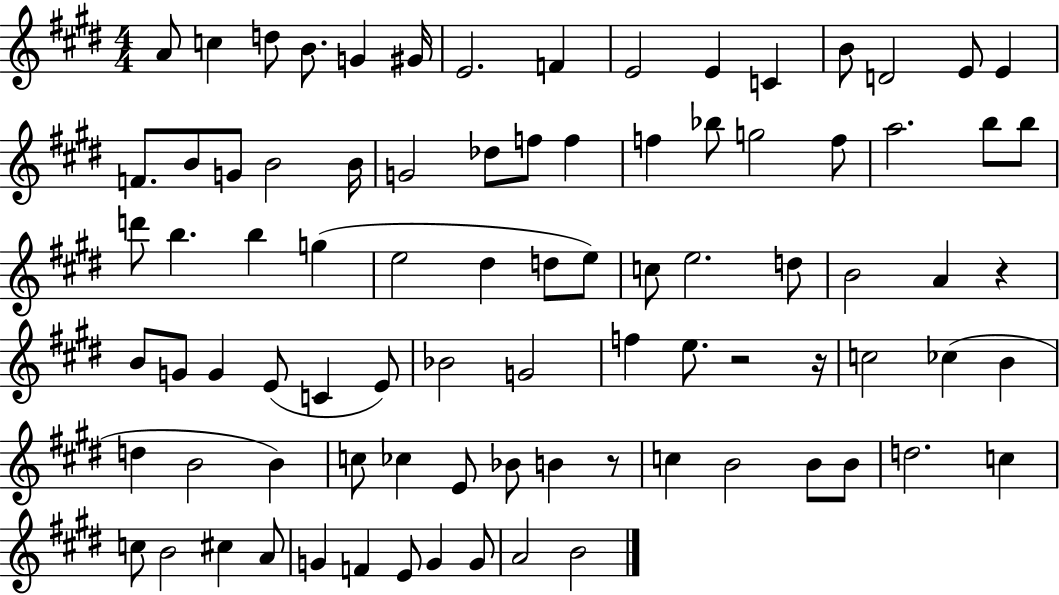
{
  \clef treble
  \numericTimeSignature
  \time 4/4
  \key e \major
  a'8 c''4 d''8 b'8. g'4 gis'16 | e'2. f'4 | e'2 e'4 c'4 | b'8 d'2 e'8 e'4 | \break f'8. b'8 g'8 b'2 b'16 | g'2 des''8 f''8 f''4 | f''4 bes''8 g''2 f''8 | a''2. b''8 b''8 | \break d'''8 b''4. b''4 g''4( | e''2 dis''4 d''8 e''8) | c''8 e''2. d''8 | b'2 a'4 r4 | \break b'8 g'8 g'4 e'8( c'4 e'8) | bes'2 g'2 | f''4 e''8. r2 r16 | c''2 ces''4( b'4 | \break d''4 b'2 b'4) | c''8 ces''4 e'8 bes'8 b'4 r8 | c''4 b'2 b'8 b'8 | d''2. c''4 | \break c''8 b'2 cis''4 a'8 | g'4 f'4 e'8 g'4 g'8 | a'2 b'2 | \bar "|."
}